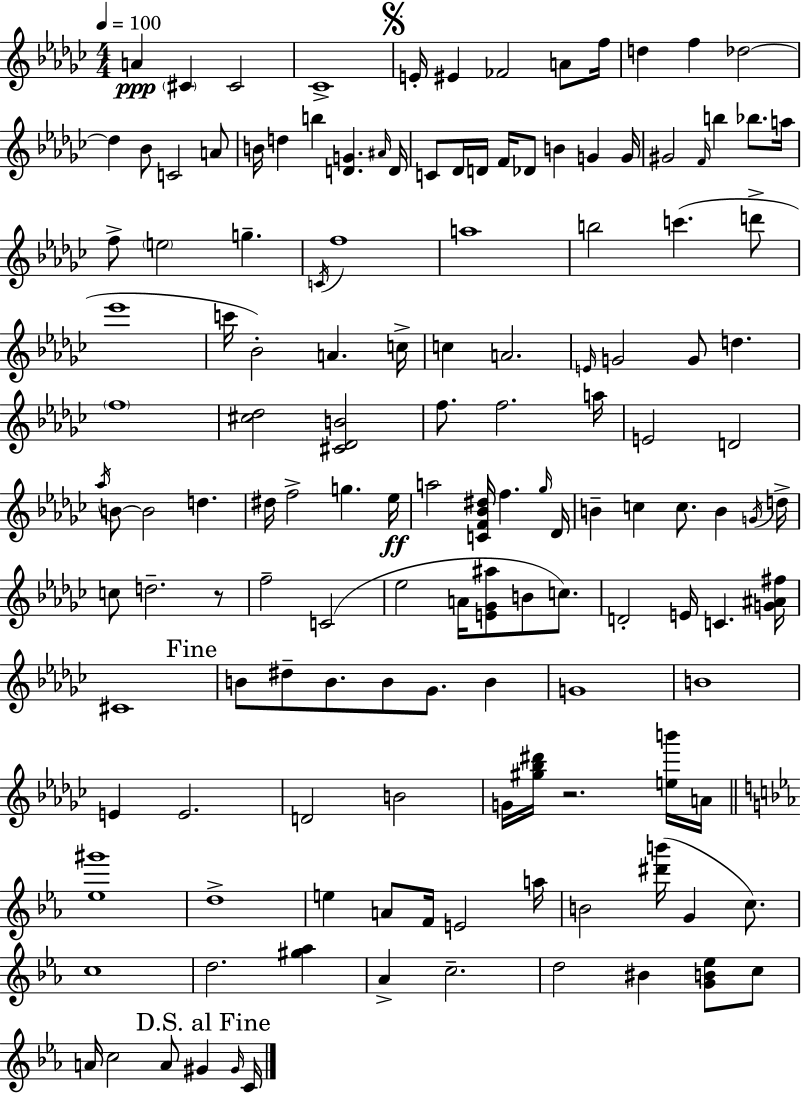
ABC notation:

X:1
T:
M:4/4
L:1/8
Q:1/4=100
K:Ebm
!ppp!=A2 ^C2 ^C4 | !accent!C8 !segno!| .=E/2 ^E2 _F4 =A =f/2 | =d2 f2 _d4- |
d2 B =C4 =A | =B/2 =d2 =b2 [=D=G]3 {^A/2} =D/2 | =C D/2 =D/2 F/2 _D =B2 =G2 =G/2 | ^G4 {F/2} =b2 _b3/2 =a/2 |
!accent!f =e4 !tenuto!=g3 | {/=C/2} f8 | =a8 | =b4 (=c'3 !accent!=d' |
e'8 | =c'/2 .B4) =A3 !accent!=c/2 | =c2 =A6 | {=E/2} =G4 =G =d3 |
f8 | [^cd]4 [^CD=B]4 | f3/2 f6 =a/2 | =E4 =D4 |
{/a/2} =B- =B4 =d3 | ^d/2 !accent!f4 =g3 !ff!e/2 | =a4 [=CFB^d]/2 f3 {g/2} _D/2 | !tenuto!=B2 =c2 =c3/2 =B2 {/=G/2} !accent!=d/2 |
=c !tenuto!=d6 z | !tenuto!f4 (=C4 | e4 =A/2 [=EG^a] =B =c3/2) | .=D4 =E/2 =C3 [=G^A^f]/2 |
^C8 "^Fine"| =B !tenuto!^d =B3/2 =B G3/2 =B2 | =G8 | =B8 |
=E2 =E6 | =D4 =B4 | =G/2 [^gb^d']/2 z6 [=e=b']/2 =A/2 ||
K:Eb
[e^g']8 | !accent!d8 | =e2 =A F/2 =E4 =a/2 | =B4 ([^d'=b']/2 G2 c3/2) |
c8 | d6 [^ga]2 | !accent!A2 !tenuto!c6 | d4 ^B2 [G=Be] c |
=A/2 c4 =A ^G2 {^G/2} C/2 "^D.S. al Fine"|]